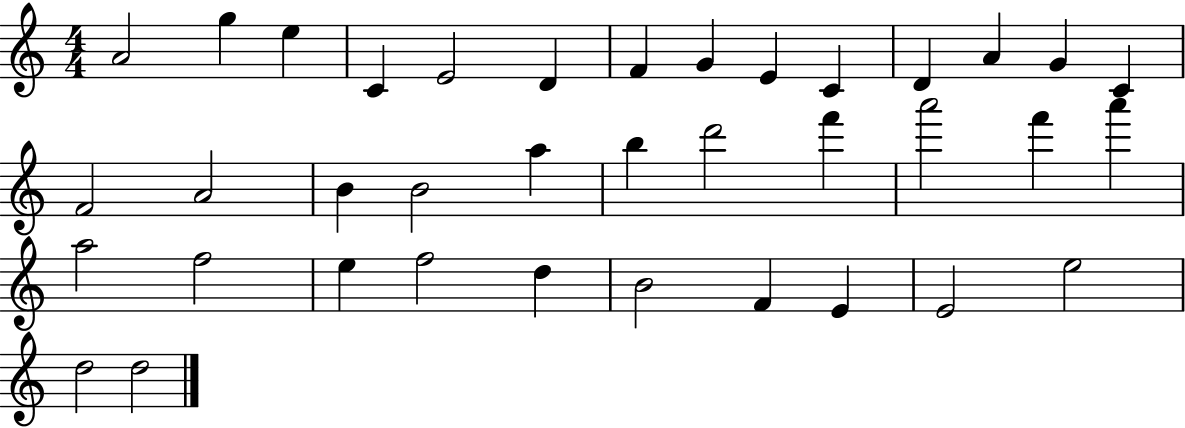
{
  \clef treble
  \numericTimeSignature
  \time 4/4
  \key c \major
  a'2 g''4 e''4 | c'4 e'2 d'4 | f'4 g'4 e'4 c'4 | d'4 a'4 g'4 c'4 | \break f'2 a'2 | b'4 b'2 a''4 | b''4 d'''2 f'''4 | a'''2 f'''4 a'''4 | \break a''2 f''2 | e''4 f''2 d''4 | b'2 f'4 e'4 | e'2 e''2 | \break d''2 d''2 | \bar "|."
}